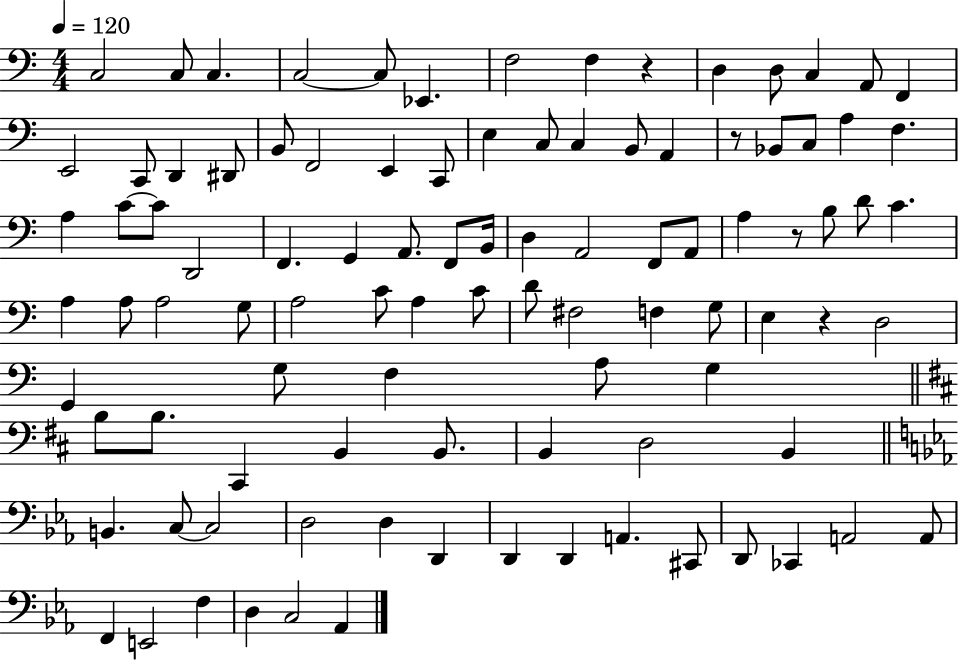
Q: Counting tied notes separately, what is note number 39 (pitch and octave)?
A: B2